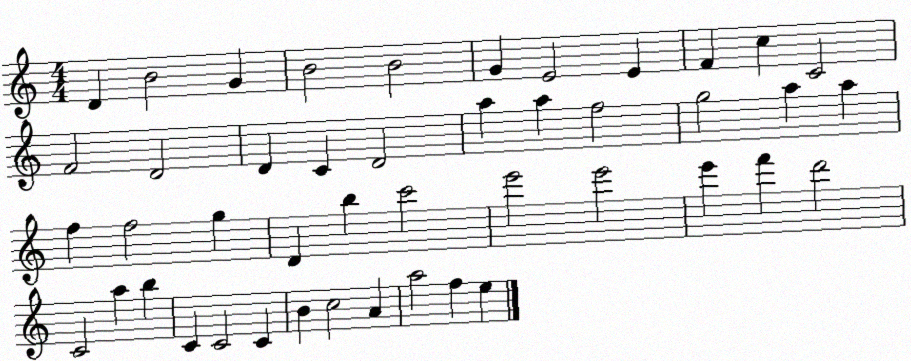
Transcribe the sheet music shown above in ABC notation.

X:1
T:
M:4/4
L:1/8
K:C
D2 B4 G2 | B4 B4 | G2 E4 E2 | F2 c2 C4 |
F4 D4 | D2 C2 D4 | a2 a2 f4 | g4 a2 a2 |
f2 f4 g2 | D2 b2 c'4 | e'4 e'4 | e'2 f'2 d'4 |
C4 a2 b2 | C2 C4 C2 | B2 c4 A2 | a4 f2 e2 |]